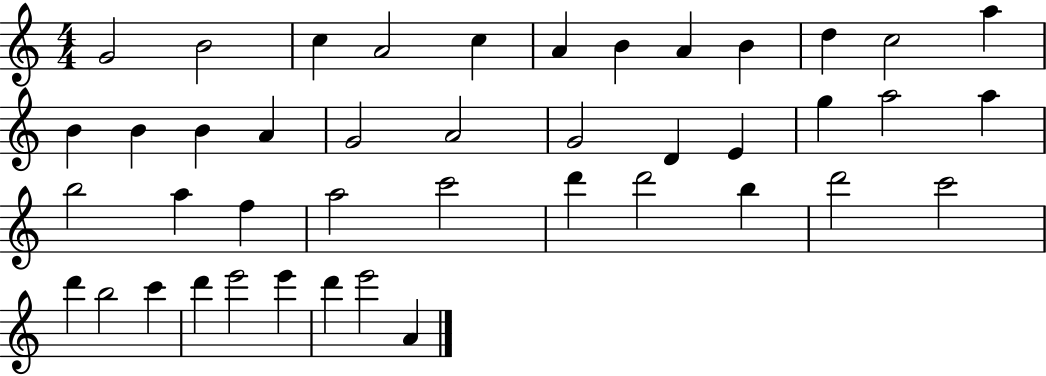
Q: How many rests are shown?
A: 0